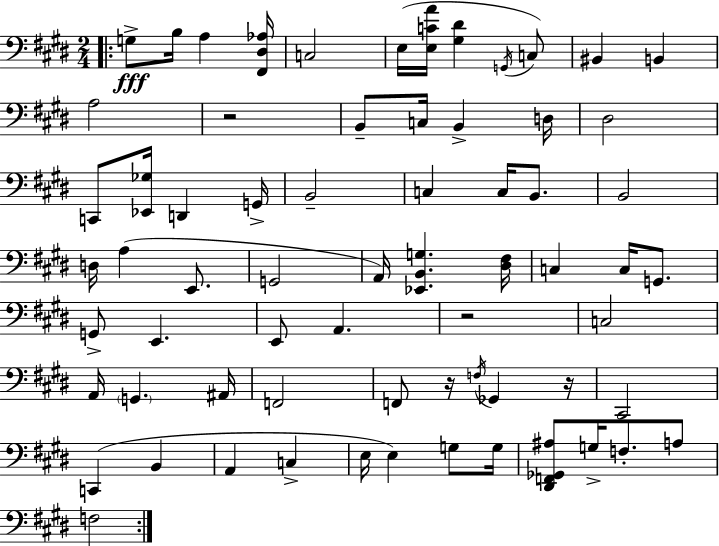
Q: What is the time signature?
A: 2/4